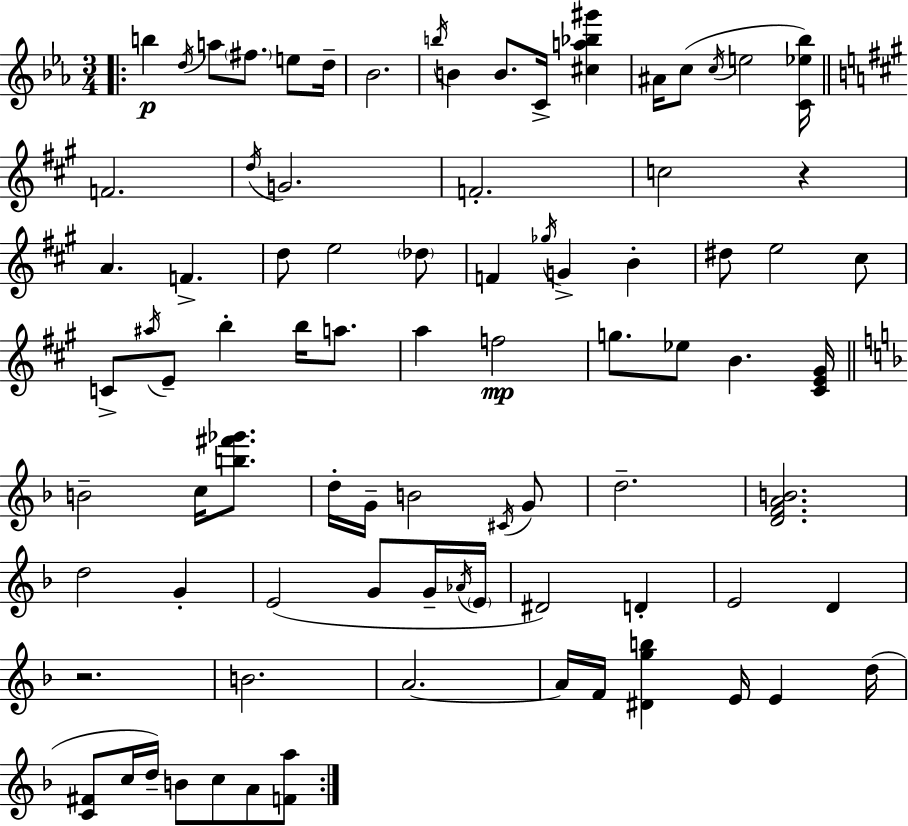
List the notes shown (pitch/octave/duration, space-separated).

B5/q {D5/s} A5/e F#5/e. E5/e D5/s Bb4/h. {B5/s} B4/q B4/e. C4/s [C#5,A5,Bb5,G#6]/q A#4/s C5/e {C5/s} E5/h [C4,Eb5,Bb5]/s F4/h. {D5/s} G4/h. F4/h. C5/h R/q A4/q. F4/q. D5/e E5/h Db5/e F4/q {Gb5/s} G4/q B4/q D#5/e E5/h C#5/e C4/e {A#5/s} E4/e B5/q B5/s A5/e. A5/q F5/h G5/e. Eb5/e B4/q. [C#4,E4,G#4]/s B4/h C5/s [B5,F#6,Gb6]/e. D5/s G4/s B4/h {C#4/s} G4/e D5/h. [D4,F4,A4,B4]/h. D5/h G4/q E4/h G4/e G4/s {Ab4/s} E4/s D#4/h D4/q E4/h D4/q R/h. B4/h. A4/h. A4/s F4/s [D#4,G5,B5]/q E4/s E4/q D5/s [C4,F#4]/e C5/s D5/s B4/e C5/e A4/e [F4,A5]/e